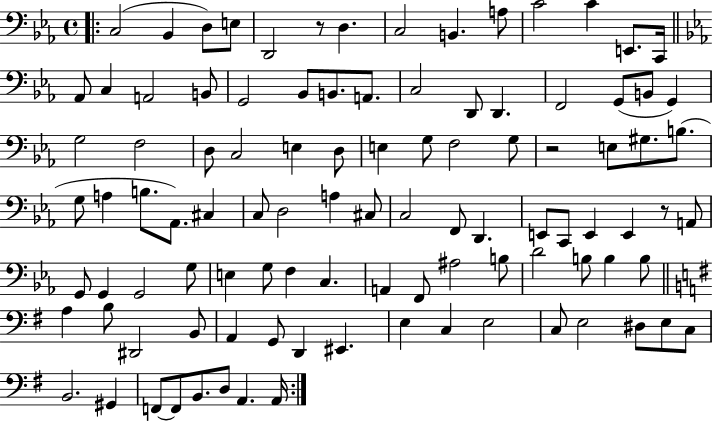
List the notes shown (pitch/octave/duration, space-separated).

C3/h Bb2/q D3/e E3/e D2/h R/e D3/q. C3/h B2/q. A3/e C4/h C4/q E2/e. C2/s Ab2/e C3/q A2/h B2/e G2/h Bb2/e B2/e. A2/e. C3/h D2/e D2/q. F2/h G2/e B2/e G2/q G3/h F3/h D3/e C3/h E3/q D3/e E3/q G3/e F3/h G3/e R/h E3/e G#3/e. B3/e. G3/e A3/q B3/e. Ab2/e. C#3/q C3/e D3/h A3/q C#3/e C3/h F2/e D2/q. E2/e C2/e E2/q E2/q R/e A2/e G2/e G2/q G2/h G3/e E3/q G3/e F3/q C3/q. A2/q F2/e A#3/h B3/e D4/h B3/e B3/q B3/e A3/q B3/e D#2/h B2/e A2/q G2/e D2/q E#2/q. E3/q C3/q E3/h C3/e E3/h D#3/e E3/e C3/e B2/h. G#2/q F2/e F2/e B2/e. D3/e A2/q. A2/s